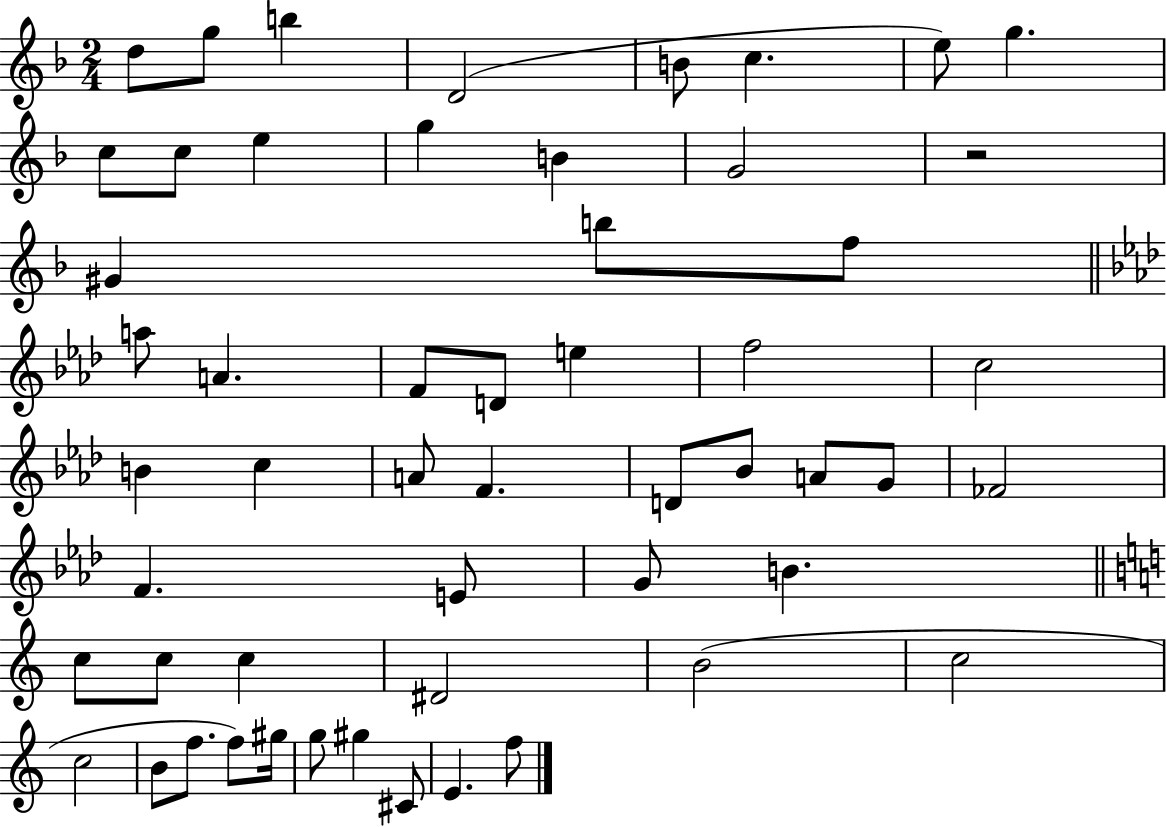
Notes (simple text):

D5/e G5/e B5/q D4/h B4/e C5/q. E5/e G5/q. C5/e C5/e E5/q G5/q B4/q G4/h R/h G#4/q B5/e F5/e A5/e A4/q. F4/e D4/e E5/q F5/h C5/h B4/q C5/q A4/e F4/q. D4/e Bb4/e A4/e G4/e Fb4/h F4/q. E4/e G4/e B4/q. C5/e C5/e C5/q D#4/h B4/h C5/h C5/h B4/e F5/e. F5/e G#5/s G5/e G#5/q C#4/e E4/q. F5/e